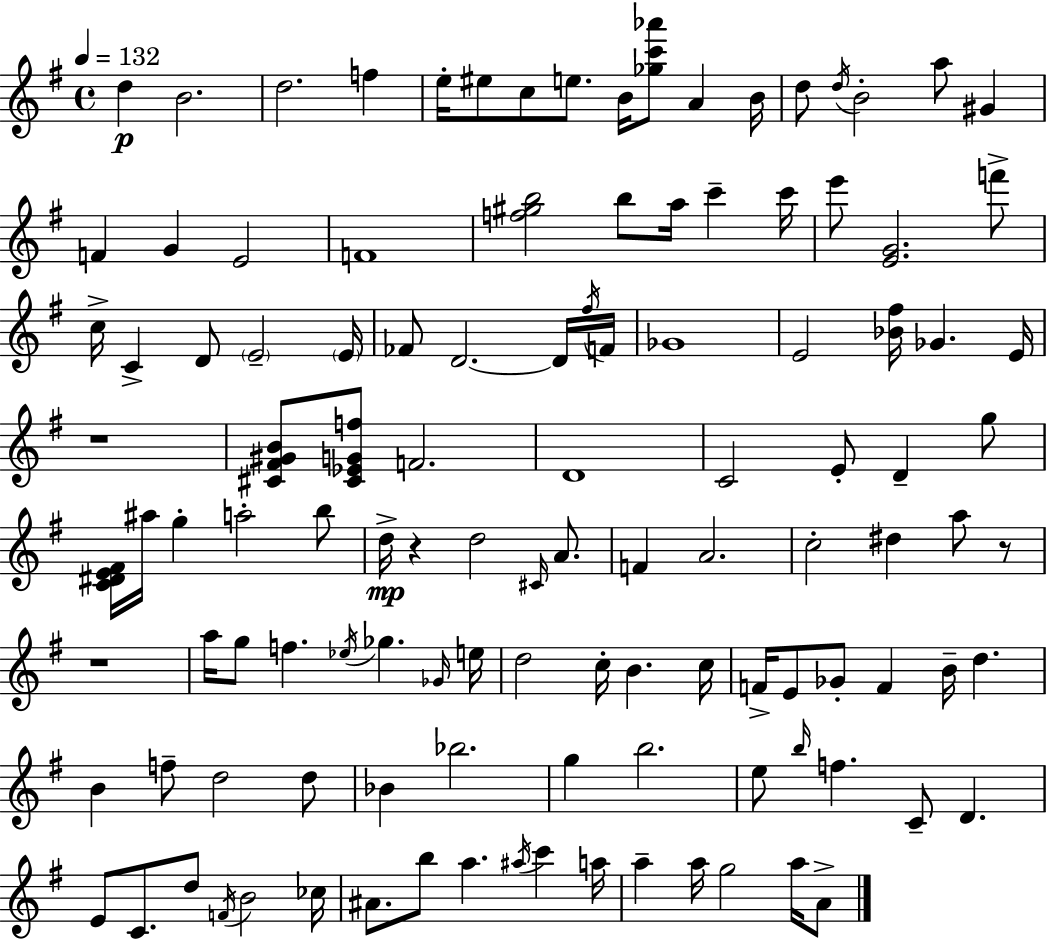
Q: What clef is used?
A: treble